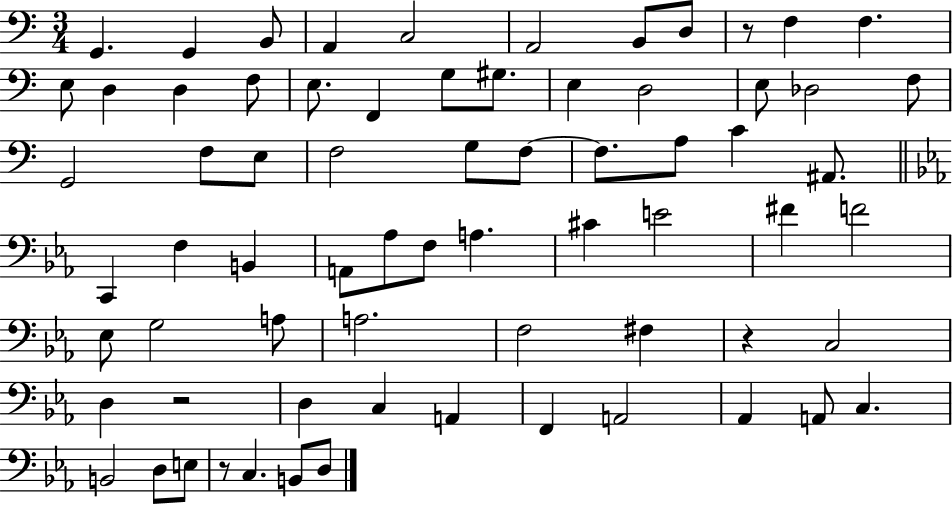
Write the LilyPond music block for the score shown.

{
  \clef bass
  \numericTimeSignature
  \time 3/4
  \key c \major
  g,4. g,4 b,8 | a,4 c2 | a,2 b,8 d8 | r8 f4 f4. | \break e8 d4 d4 f8 | e8. f,4 g8 gis8. | e4 d2 | e8 des2 f8 | \break g,2 f8 e8 | f2 g8 f8~ | f8. a8 c'4 ais,8. | \bar "||" \break \key c \minor c,4 f4 b,4 | a,8 aes8 f8 a4. | cis'4 e'2 | fis'4 f'2 | \break ees8 g2 a8 | a2. | f2 fis4 | r4 c2 | \break d4 r2 | d4 c4 a,4 | f,4 a,2 | aes,4 a,8 c4. | \break b,2 d8 e8 | r8 c4. b,8 d8 | \bar "|."
}